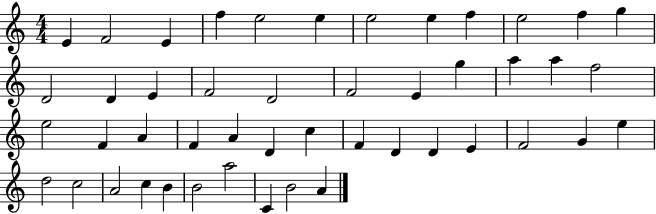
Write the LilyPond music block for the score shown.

{
  \clef treble
  \numericTimeSignature
  \time 4/4
  \key c \major
  e'4 f'2 e'4 | f''4 e''2 e''4 | e''2 e''4 f''4 | e''2 f''4 g''4 | \break d'2 d'4 e'4 | f'2 d'2 | f'2 e'4 g''4 | a''4 a''4 f''2 | \break e''2 f'4 a'4 | f'4 a'4 d'4 c''4 | f'4 d'4 d'4 e'4 | f'2 g'4 e''4 | \break d''2 c''2 | a'2 c''4 b'4 | b'2 a''2 | c'4 b'2 a'4 | \break \bar "|."
}